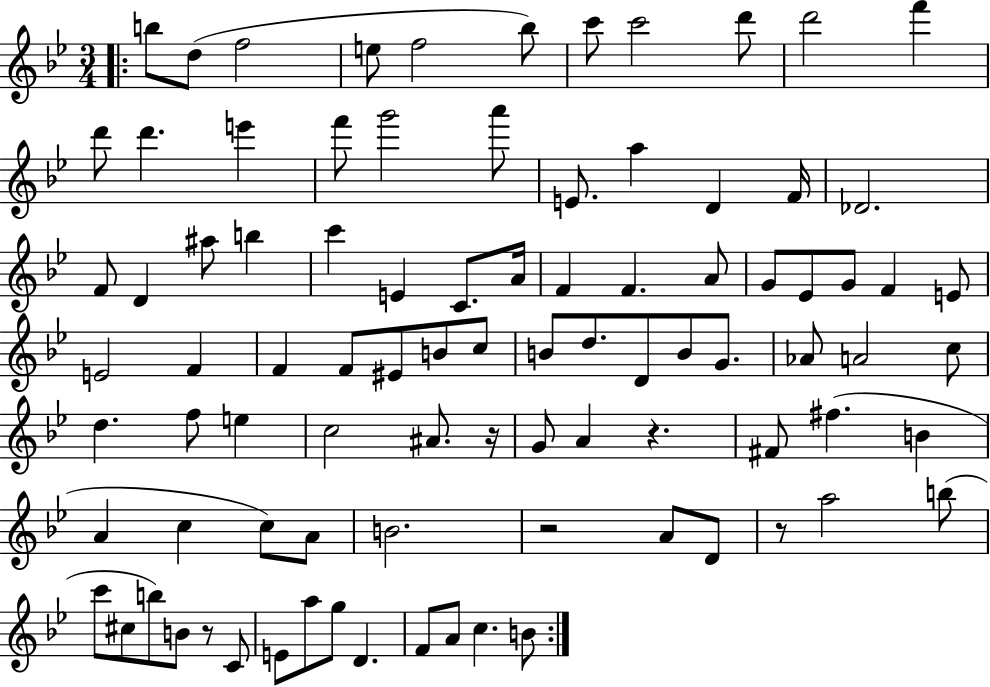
B5/e D5/e F5/h E5/e F5/h Bb5/e C6/e C6/h D6/e D6/h F6/q D6/e D6/q. E6/q F6/e G6/h A6/e E4/e. A5/q D4/q F4/s Db4/h. F4/e D4/q A#5/e B5/q C6/q E4/q C4/e. A4/s F4/q F4/q. A4/e G4/e Eb4/e G4/e F4/q E4/e E4/h F4/q F4/q F4/e E#4/e B4/e C5/e B4/e D5/e. D4/e B4/e G4/e. Ab4/e A4/h C5/e D5/q. F5/e E5/q C5/h A#4/e. R/s G4/e A4/q R/q. F#4/e F#5/q. B4/q A4/q C5/q C5/e A4/e B4/h. R/h A4/e D4/e R/e A5/h B5/e C6/e C#5/e B5/e B4/e R/e C4/e E4/e A5/e G5/e D4/q. F4/e A4/e C5/q. B4/e